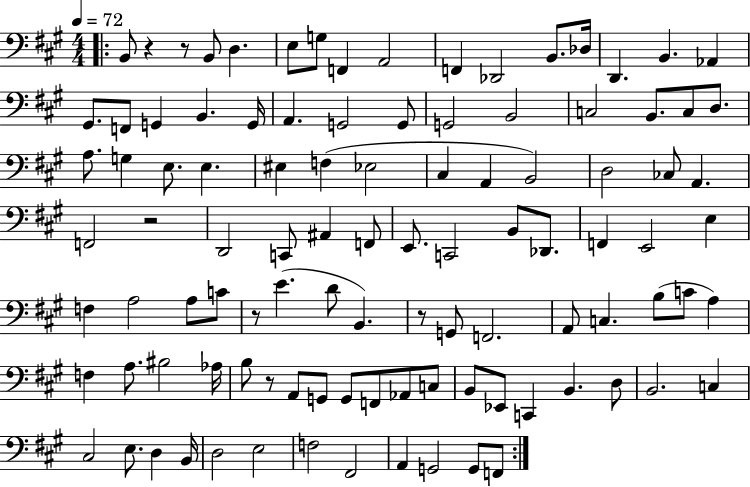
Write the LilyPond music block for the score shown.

{
  \clef bass
  \numericTimeSignature
  \time 4/4
  \key a \major
  \tempo 4 = 72
  \repeat volta 2 { \bar ".|:" b,8 r4 r8 b,8 d4. | e8 g8 f,4 a,2 | f,4 des,2 b,8. des16 | d,4. b,4. aes,4 | \break gis,8. f,8 g,4 b,4. g,16 | a,4. g,2 g,8 | g,2 b,2 | c2 b,8. c8 d8. | \break a8. g4 e8. e4. | eis4 f4( ees2 | cis4 a,4 b,2) | d2 ces8 a,4. | \break f,2 r2 | d,2 c,8 ais,4 f,8 | e,8. c,2 b,8 des,8. | f,4 e,2 e4 | \break f4 a2 a8 c'8 | r8 e'4.( d'8 b,4.) | r8 g,8 f,2. | a,8 c4. b8( c'8 a4) | \break f4 a8. bis2 aes16 | b8 r8 a,8 g,8 g,8 f,8 aes,8 c8 | b,8 ees,8 c,4 b,4. d8 | b,2. c4 | \break cis2 e8. d4 b,16 | d2 e2 | f2 fis,2 | a,4 g,2 g,8 f,8 | \break }
}